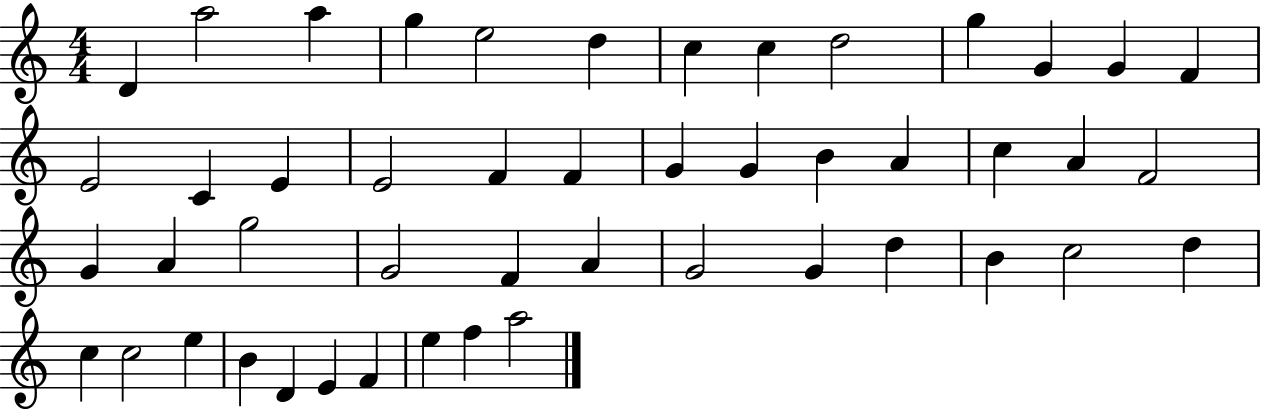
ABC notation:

X:1
T:
M:4/4
L:1/8
K:C
D2 a4 a2 | g2 e4 d2 | c2 c2 d4 | g2 G2 G2 F2 |
E4 C2 E2 | E4 F2 F2 | G2 G2 B2 A2 | c2 A2 F4 |
G2 A2 g4 | G4 F2 A2 | G4 G2 d2 | B2 c4 d2 |
c2 c4 e2 | B2 D2 E2 F2 | e2 f2 a4 |]